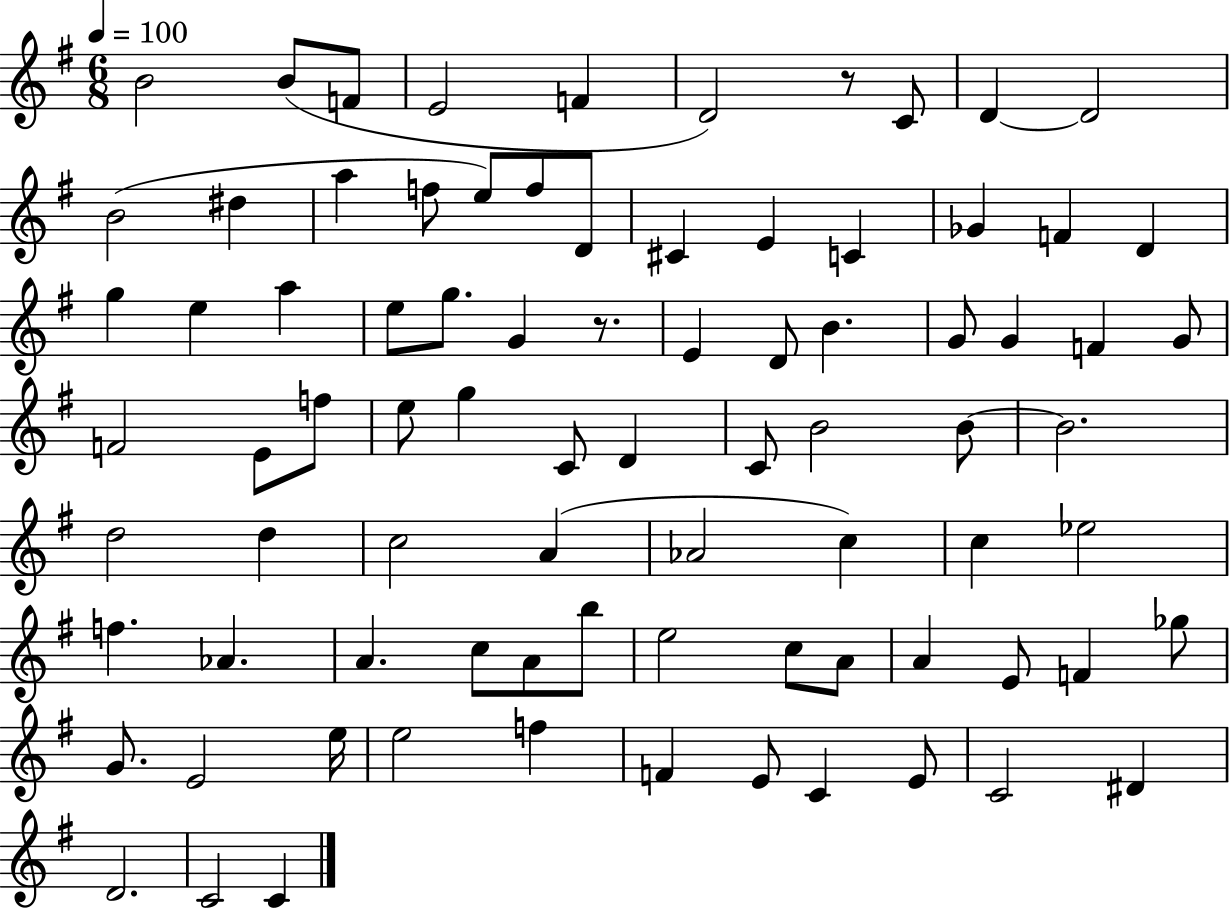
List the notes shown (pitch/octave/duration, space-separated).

B4/h B4/e F4/e E4/h F4/q D4/h R/e C4/e D4/q D4/h B4/h D#5/q A5/q F5/e E5/e F5/e D4/e C#4/q E4/q C4/q Gb4/q F4/q D4/q G5/q E5/q A5/q E5/e G5/e. G4/q R/e. E4/q D4/e B4/q. G4/e G4/q F4/q G4/e F4/h E4/e F5/e E5/e G5/q C4/e D4/q C4/e B4/h B4/e B4/h. D5/h D5/q C5/h A4/q Ab4/h C5/q C5/q Eb5/h F5/q. Ab4/q. A4/q. C5/e A4/e B5/e E5/h C5/e A4/e A4/q E4/e F4/q Gb5/e G4/e. E4/h E5/s E5/h F5/q F4/q E4/e C4/q E4/e C4/h D#4/q D4/h. C4/h C4/q